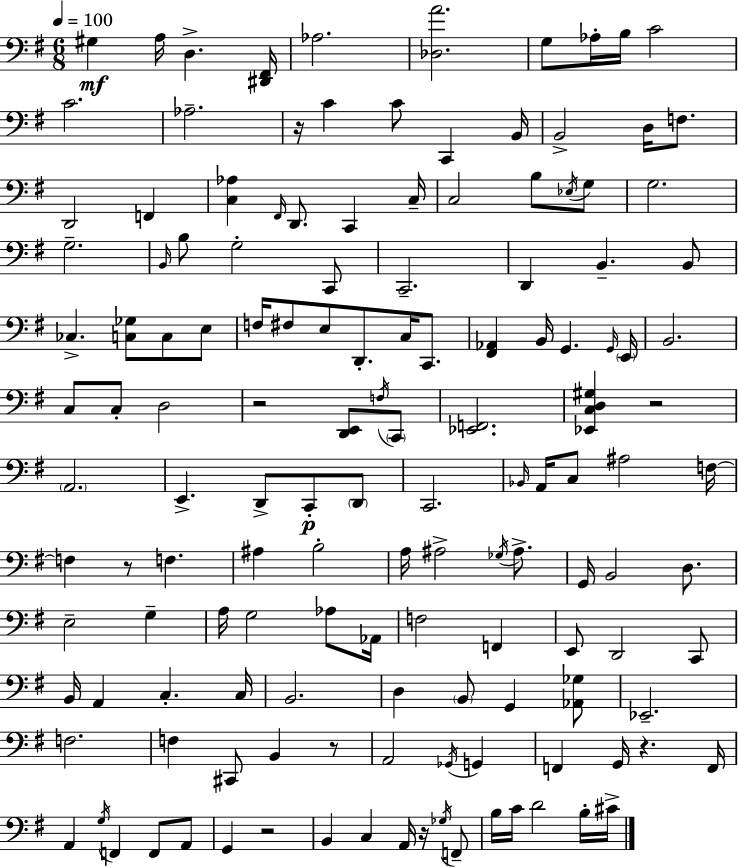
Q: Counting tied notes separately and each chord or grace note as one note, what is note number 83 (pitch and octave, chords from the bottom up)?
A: A#3